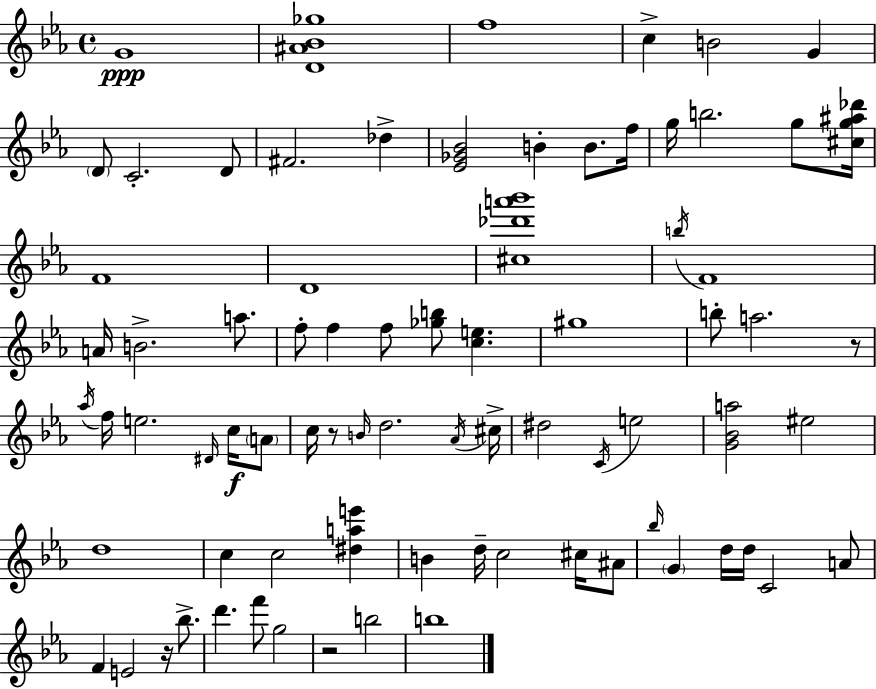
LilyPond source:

{
  \clef treble
  \time 4/4
  \defaultTimeSignature
  \key ees \major
  g'1\ppp | <d' ais' bes' ges''>1 | f''1 | c''4-> b'2 g'4 | \break \parenthesize d'8 c'2.-. d'8 | fis'2. des''4-> | <ees' ges' bes'>2 b'4-. b'8. f''16 | g''16 b''2. g''8 <cis'' g'' ais'' des'''>16 | \break f'1 | d'1 | <cis'' des''' a''' bes'''>1 | \acciaccatura { b''16 } f'1 | \break a'16 b'2.-> a''8. | f''8-. f''4 f''8 <ges'' b''>8 <c'' e''>4. | gis''1 | b''8-. a''2. r8 | \break \acciaccatura { aes''16 } f''16 e''2. \grace { dis'16 }\f c''16 \parenthesize a'8 | c''16 r8 \grace { b'16 } d''2. \acciaccatura { aes'16 } cis''16-> | dis''2 \acciaccatura { c'16 } e''2 | <g' bes' a''>2 eis''2 | \break d''1 | c''4 c''2 <dis'' a'' e'''>4 | b'4 d''16-- c''2 cis''16 ais'8 | \grace { bes''16 } \parenthesize g'4 d''16 d''16 c'2 a'8 | \break f'4 e'2 r16 bes''8.-> | d'''4. f'''8 g''2 | r2 b''2 | b''1 | \break \bar "|."
}